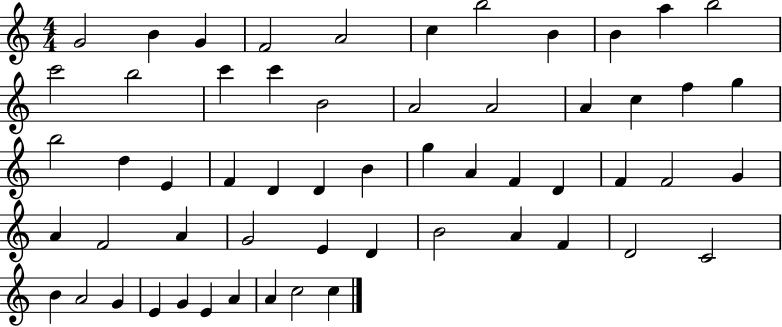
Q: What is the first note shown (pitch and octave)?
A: G4